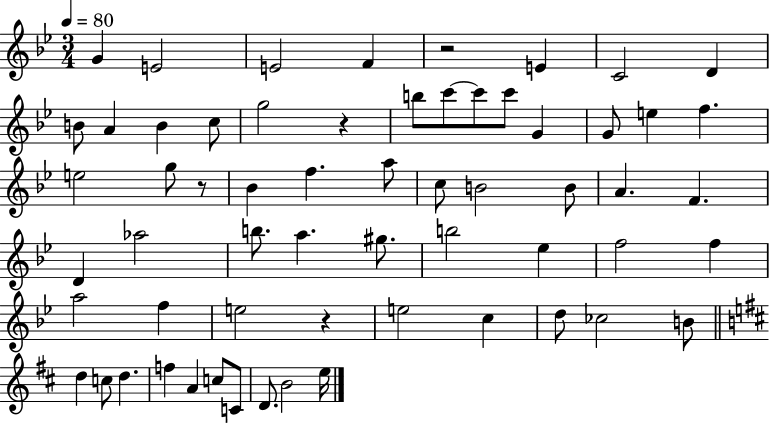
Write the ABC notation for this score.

X:1
T:
M:3/4
L:1/8
Q:1/4=80
K:Bb
G2 =E4 | =E4 F2 | z4 =E2 | C4 D2 |
=B A2 =B2 c | g4 z2 | =b c'- c' c' G2 | G =e2 f3 |
=e4 g z | B2 f3 a | c =B4 =B | A3 F3 |
D2 _a4 | =b3/2 a3 ^g3/2 | =b4 e2 | f4 f2 |
a4 f2 | =e4 z2 | =e4 c2 | d _c4 =B ||
K:D
d2 =c d3 | =f2 A2 =c =C | D3/2 B4 e/2 |]